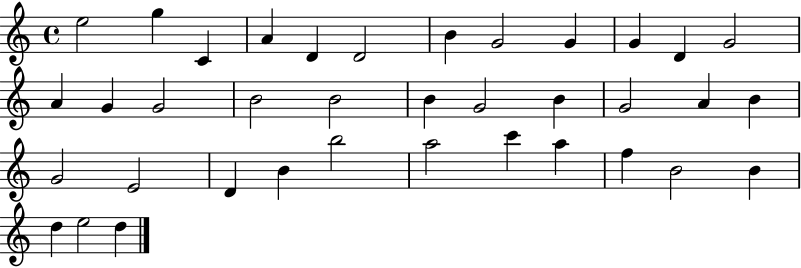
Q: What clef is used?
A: treble